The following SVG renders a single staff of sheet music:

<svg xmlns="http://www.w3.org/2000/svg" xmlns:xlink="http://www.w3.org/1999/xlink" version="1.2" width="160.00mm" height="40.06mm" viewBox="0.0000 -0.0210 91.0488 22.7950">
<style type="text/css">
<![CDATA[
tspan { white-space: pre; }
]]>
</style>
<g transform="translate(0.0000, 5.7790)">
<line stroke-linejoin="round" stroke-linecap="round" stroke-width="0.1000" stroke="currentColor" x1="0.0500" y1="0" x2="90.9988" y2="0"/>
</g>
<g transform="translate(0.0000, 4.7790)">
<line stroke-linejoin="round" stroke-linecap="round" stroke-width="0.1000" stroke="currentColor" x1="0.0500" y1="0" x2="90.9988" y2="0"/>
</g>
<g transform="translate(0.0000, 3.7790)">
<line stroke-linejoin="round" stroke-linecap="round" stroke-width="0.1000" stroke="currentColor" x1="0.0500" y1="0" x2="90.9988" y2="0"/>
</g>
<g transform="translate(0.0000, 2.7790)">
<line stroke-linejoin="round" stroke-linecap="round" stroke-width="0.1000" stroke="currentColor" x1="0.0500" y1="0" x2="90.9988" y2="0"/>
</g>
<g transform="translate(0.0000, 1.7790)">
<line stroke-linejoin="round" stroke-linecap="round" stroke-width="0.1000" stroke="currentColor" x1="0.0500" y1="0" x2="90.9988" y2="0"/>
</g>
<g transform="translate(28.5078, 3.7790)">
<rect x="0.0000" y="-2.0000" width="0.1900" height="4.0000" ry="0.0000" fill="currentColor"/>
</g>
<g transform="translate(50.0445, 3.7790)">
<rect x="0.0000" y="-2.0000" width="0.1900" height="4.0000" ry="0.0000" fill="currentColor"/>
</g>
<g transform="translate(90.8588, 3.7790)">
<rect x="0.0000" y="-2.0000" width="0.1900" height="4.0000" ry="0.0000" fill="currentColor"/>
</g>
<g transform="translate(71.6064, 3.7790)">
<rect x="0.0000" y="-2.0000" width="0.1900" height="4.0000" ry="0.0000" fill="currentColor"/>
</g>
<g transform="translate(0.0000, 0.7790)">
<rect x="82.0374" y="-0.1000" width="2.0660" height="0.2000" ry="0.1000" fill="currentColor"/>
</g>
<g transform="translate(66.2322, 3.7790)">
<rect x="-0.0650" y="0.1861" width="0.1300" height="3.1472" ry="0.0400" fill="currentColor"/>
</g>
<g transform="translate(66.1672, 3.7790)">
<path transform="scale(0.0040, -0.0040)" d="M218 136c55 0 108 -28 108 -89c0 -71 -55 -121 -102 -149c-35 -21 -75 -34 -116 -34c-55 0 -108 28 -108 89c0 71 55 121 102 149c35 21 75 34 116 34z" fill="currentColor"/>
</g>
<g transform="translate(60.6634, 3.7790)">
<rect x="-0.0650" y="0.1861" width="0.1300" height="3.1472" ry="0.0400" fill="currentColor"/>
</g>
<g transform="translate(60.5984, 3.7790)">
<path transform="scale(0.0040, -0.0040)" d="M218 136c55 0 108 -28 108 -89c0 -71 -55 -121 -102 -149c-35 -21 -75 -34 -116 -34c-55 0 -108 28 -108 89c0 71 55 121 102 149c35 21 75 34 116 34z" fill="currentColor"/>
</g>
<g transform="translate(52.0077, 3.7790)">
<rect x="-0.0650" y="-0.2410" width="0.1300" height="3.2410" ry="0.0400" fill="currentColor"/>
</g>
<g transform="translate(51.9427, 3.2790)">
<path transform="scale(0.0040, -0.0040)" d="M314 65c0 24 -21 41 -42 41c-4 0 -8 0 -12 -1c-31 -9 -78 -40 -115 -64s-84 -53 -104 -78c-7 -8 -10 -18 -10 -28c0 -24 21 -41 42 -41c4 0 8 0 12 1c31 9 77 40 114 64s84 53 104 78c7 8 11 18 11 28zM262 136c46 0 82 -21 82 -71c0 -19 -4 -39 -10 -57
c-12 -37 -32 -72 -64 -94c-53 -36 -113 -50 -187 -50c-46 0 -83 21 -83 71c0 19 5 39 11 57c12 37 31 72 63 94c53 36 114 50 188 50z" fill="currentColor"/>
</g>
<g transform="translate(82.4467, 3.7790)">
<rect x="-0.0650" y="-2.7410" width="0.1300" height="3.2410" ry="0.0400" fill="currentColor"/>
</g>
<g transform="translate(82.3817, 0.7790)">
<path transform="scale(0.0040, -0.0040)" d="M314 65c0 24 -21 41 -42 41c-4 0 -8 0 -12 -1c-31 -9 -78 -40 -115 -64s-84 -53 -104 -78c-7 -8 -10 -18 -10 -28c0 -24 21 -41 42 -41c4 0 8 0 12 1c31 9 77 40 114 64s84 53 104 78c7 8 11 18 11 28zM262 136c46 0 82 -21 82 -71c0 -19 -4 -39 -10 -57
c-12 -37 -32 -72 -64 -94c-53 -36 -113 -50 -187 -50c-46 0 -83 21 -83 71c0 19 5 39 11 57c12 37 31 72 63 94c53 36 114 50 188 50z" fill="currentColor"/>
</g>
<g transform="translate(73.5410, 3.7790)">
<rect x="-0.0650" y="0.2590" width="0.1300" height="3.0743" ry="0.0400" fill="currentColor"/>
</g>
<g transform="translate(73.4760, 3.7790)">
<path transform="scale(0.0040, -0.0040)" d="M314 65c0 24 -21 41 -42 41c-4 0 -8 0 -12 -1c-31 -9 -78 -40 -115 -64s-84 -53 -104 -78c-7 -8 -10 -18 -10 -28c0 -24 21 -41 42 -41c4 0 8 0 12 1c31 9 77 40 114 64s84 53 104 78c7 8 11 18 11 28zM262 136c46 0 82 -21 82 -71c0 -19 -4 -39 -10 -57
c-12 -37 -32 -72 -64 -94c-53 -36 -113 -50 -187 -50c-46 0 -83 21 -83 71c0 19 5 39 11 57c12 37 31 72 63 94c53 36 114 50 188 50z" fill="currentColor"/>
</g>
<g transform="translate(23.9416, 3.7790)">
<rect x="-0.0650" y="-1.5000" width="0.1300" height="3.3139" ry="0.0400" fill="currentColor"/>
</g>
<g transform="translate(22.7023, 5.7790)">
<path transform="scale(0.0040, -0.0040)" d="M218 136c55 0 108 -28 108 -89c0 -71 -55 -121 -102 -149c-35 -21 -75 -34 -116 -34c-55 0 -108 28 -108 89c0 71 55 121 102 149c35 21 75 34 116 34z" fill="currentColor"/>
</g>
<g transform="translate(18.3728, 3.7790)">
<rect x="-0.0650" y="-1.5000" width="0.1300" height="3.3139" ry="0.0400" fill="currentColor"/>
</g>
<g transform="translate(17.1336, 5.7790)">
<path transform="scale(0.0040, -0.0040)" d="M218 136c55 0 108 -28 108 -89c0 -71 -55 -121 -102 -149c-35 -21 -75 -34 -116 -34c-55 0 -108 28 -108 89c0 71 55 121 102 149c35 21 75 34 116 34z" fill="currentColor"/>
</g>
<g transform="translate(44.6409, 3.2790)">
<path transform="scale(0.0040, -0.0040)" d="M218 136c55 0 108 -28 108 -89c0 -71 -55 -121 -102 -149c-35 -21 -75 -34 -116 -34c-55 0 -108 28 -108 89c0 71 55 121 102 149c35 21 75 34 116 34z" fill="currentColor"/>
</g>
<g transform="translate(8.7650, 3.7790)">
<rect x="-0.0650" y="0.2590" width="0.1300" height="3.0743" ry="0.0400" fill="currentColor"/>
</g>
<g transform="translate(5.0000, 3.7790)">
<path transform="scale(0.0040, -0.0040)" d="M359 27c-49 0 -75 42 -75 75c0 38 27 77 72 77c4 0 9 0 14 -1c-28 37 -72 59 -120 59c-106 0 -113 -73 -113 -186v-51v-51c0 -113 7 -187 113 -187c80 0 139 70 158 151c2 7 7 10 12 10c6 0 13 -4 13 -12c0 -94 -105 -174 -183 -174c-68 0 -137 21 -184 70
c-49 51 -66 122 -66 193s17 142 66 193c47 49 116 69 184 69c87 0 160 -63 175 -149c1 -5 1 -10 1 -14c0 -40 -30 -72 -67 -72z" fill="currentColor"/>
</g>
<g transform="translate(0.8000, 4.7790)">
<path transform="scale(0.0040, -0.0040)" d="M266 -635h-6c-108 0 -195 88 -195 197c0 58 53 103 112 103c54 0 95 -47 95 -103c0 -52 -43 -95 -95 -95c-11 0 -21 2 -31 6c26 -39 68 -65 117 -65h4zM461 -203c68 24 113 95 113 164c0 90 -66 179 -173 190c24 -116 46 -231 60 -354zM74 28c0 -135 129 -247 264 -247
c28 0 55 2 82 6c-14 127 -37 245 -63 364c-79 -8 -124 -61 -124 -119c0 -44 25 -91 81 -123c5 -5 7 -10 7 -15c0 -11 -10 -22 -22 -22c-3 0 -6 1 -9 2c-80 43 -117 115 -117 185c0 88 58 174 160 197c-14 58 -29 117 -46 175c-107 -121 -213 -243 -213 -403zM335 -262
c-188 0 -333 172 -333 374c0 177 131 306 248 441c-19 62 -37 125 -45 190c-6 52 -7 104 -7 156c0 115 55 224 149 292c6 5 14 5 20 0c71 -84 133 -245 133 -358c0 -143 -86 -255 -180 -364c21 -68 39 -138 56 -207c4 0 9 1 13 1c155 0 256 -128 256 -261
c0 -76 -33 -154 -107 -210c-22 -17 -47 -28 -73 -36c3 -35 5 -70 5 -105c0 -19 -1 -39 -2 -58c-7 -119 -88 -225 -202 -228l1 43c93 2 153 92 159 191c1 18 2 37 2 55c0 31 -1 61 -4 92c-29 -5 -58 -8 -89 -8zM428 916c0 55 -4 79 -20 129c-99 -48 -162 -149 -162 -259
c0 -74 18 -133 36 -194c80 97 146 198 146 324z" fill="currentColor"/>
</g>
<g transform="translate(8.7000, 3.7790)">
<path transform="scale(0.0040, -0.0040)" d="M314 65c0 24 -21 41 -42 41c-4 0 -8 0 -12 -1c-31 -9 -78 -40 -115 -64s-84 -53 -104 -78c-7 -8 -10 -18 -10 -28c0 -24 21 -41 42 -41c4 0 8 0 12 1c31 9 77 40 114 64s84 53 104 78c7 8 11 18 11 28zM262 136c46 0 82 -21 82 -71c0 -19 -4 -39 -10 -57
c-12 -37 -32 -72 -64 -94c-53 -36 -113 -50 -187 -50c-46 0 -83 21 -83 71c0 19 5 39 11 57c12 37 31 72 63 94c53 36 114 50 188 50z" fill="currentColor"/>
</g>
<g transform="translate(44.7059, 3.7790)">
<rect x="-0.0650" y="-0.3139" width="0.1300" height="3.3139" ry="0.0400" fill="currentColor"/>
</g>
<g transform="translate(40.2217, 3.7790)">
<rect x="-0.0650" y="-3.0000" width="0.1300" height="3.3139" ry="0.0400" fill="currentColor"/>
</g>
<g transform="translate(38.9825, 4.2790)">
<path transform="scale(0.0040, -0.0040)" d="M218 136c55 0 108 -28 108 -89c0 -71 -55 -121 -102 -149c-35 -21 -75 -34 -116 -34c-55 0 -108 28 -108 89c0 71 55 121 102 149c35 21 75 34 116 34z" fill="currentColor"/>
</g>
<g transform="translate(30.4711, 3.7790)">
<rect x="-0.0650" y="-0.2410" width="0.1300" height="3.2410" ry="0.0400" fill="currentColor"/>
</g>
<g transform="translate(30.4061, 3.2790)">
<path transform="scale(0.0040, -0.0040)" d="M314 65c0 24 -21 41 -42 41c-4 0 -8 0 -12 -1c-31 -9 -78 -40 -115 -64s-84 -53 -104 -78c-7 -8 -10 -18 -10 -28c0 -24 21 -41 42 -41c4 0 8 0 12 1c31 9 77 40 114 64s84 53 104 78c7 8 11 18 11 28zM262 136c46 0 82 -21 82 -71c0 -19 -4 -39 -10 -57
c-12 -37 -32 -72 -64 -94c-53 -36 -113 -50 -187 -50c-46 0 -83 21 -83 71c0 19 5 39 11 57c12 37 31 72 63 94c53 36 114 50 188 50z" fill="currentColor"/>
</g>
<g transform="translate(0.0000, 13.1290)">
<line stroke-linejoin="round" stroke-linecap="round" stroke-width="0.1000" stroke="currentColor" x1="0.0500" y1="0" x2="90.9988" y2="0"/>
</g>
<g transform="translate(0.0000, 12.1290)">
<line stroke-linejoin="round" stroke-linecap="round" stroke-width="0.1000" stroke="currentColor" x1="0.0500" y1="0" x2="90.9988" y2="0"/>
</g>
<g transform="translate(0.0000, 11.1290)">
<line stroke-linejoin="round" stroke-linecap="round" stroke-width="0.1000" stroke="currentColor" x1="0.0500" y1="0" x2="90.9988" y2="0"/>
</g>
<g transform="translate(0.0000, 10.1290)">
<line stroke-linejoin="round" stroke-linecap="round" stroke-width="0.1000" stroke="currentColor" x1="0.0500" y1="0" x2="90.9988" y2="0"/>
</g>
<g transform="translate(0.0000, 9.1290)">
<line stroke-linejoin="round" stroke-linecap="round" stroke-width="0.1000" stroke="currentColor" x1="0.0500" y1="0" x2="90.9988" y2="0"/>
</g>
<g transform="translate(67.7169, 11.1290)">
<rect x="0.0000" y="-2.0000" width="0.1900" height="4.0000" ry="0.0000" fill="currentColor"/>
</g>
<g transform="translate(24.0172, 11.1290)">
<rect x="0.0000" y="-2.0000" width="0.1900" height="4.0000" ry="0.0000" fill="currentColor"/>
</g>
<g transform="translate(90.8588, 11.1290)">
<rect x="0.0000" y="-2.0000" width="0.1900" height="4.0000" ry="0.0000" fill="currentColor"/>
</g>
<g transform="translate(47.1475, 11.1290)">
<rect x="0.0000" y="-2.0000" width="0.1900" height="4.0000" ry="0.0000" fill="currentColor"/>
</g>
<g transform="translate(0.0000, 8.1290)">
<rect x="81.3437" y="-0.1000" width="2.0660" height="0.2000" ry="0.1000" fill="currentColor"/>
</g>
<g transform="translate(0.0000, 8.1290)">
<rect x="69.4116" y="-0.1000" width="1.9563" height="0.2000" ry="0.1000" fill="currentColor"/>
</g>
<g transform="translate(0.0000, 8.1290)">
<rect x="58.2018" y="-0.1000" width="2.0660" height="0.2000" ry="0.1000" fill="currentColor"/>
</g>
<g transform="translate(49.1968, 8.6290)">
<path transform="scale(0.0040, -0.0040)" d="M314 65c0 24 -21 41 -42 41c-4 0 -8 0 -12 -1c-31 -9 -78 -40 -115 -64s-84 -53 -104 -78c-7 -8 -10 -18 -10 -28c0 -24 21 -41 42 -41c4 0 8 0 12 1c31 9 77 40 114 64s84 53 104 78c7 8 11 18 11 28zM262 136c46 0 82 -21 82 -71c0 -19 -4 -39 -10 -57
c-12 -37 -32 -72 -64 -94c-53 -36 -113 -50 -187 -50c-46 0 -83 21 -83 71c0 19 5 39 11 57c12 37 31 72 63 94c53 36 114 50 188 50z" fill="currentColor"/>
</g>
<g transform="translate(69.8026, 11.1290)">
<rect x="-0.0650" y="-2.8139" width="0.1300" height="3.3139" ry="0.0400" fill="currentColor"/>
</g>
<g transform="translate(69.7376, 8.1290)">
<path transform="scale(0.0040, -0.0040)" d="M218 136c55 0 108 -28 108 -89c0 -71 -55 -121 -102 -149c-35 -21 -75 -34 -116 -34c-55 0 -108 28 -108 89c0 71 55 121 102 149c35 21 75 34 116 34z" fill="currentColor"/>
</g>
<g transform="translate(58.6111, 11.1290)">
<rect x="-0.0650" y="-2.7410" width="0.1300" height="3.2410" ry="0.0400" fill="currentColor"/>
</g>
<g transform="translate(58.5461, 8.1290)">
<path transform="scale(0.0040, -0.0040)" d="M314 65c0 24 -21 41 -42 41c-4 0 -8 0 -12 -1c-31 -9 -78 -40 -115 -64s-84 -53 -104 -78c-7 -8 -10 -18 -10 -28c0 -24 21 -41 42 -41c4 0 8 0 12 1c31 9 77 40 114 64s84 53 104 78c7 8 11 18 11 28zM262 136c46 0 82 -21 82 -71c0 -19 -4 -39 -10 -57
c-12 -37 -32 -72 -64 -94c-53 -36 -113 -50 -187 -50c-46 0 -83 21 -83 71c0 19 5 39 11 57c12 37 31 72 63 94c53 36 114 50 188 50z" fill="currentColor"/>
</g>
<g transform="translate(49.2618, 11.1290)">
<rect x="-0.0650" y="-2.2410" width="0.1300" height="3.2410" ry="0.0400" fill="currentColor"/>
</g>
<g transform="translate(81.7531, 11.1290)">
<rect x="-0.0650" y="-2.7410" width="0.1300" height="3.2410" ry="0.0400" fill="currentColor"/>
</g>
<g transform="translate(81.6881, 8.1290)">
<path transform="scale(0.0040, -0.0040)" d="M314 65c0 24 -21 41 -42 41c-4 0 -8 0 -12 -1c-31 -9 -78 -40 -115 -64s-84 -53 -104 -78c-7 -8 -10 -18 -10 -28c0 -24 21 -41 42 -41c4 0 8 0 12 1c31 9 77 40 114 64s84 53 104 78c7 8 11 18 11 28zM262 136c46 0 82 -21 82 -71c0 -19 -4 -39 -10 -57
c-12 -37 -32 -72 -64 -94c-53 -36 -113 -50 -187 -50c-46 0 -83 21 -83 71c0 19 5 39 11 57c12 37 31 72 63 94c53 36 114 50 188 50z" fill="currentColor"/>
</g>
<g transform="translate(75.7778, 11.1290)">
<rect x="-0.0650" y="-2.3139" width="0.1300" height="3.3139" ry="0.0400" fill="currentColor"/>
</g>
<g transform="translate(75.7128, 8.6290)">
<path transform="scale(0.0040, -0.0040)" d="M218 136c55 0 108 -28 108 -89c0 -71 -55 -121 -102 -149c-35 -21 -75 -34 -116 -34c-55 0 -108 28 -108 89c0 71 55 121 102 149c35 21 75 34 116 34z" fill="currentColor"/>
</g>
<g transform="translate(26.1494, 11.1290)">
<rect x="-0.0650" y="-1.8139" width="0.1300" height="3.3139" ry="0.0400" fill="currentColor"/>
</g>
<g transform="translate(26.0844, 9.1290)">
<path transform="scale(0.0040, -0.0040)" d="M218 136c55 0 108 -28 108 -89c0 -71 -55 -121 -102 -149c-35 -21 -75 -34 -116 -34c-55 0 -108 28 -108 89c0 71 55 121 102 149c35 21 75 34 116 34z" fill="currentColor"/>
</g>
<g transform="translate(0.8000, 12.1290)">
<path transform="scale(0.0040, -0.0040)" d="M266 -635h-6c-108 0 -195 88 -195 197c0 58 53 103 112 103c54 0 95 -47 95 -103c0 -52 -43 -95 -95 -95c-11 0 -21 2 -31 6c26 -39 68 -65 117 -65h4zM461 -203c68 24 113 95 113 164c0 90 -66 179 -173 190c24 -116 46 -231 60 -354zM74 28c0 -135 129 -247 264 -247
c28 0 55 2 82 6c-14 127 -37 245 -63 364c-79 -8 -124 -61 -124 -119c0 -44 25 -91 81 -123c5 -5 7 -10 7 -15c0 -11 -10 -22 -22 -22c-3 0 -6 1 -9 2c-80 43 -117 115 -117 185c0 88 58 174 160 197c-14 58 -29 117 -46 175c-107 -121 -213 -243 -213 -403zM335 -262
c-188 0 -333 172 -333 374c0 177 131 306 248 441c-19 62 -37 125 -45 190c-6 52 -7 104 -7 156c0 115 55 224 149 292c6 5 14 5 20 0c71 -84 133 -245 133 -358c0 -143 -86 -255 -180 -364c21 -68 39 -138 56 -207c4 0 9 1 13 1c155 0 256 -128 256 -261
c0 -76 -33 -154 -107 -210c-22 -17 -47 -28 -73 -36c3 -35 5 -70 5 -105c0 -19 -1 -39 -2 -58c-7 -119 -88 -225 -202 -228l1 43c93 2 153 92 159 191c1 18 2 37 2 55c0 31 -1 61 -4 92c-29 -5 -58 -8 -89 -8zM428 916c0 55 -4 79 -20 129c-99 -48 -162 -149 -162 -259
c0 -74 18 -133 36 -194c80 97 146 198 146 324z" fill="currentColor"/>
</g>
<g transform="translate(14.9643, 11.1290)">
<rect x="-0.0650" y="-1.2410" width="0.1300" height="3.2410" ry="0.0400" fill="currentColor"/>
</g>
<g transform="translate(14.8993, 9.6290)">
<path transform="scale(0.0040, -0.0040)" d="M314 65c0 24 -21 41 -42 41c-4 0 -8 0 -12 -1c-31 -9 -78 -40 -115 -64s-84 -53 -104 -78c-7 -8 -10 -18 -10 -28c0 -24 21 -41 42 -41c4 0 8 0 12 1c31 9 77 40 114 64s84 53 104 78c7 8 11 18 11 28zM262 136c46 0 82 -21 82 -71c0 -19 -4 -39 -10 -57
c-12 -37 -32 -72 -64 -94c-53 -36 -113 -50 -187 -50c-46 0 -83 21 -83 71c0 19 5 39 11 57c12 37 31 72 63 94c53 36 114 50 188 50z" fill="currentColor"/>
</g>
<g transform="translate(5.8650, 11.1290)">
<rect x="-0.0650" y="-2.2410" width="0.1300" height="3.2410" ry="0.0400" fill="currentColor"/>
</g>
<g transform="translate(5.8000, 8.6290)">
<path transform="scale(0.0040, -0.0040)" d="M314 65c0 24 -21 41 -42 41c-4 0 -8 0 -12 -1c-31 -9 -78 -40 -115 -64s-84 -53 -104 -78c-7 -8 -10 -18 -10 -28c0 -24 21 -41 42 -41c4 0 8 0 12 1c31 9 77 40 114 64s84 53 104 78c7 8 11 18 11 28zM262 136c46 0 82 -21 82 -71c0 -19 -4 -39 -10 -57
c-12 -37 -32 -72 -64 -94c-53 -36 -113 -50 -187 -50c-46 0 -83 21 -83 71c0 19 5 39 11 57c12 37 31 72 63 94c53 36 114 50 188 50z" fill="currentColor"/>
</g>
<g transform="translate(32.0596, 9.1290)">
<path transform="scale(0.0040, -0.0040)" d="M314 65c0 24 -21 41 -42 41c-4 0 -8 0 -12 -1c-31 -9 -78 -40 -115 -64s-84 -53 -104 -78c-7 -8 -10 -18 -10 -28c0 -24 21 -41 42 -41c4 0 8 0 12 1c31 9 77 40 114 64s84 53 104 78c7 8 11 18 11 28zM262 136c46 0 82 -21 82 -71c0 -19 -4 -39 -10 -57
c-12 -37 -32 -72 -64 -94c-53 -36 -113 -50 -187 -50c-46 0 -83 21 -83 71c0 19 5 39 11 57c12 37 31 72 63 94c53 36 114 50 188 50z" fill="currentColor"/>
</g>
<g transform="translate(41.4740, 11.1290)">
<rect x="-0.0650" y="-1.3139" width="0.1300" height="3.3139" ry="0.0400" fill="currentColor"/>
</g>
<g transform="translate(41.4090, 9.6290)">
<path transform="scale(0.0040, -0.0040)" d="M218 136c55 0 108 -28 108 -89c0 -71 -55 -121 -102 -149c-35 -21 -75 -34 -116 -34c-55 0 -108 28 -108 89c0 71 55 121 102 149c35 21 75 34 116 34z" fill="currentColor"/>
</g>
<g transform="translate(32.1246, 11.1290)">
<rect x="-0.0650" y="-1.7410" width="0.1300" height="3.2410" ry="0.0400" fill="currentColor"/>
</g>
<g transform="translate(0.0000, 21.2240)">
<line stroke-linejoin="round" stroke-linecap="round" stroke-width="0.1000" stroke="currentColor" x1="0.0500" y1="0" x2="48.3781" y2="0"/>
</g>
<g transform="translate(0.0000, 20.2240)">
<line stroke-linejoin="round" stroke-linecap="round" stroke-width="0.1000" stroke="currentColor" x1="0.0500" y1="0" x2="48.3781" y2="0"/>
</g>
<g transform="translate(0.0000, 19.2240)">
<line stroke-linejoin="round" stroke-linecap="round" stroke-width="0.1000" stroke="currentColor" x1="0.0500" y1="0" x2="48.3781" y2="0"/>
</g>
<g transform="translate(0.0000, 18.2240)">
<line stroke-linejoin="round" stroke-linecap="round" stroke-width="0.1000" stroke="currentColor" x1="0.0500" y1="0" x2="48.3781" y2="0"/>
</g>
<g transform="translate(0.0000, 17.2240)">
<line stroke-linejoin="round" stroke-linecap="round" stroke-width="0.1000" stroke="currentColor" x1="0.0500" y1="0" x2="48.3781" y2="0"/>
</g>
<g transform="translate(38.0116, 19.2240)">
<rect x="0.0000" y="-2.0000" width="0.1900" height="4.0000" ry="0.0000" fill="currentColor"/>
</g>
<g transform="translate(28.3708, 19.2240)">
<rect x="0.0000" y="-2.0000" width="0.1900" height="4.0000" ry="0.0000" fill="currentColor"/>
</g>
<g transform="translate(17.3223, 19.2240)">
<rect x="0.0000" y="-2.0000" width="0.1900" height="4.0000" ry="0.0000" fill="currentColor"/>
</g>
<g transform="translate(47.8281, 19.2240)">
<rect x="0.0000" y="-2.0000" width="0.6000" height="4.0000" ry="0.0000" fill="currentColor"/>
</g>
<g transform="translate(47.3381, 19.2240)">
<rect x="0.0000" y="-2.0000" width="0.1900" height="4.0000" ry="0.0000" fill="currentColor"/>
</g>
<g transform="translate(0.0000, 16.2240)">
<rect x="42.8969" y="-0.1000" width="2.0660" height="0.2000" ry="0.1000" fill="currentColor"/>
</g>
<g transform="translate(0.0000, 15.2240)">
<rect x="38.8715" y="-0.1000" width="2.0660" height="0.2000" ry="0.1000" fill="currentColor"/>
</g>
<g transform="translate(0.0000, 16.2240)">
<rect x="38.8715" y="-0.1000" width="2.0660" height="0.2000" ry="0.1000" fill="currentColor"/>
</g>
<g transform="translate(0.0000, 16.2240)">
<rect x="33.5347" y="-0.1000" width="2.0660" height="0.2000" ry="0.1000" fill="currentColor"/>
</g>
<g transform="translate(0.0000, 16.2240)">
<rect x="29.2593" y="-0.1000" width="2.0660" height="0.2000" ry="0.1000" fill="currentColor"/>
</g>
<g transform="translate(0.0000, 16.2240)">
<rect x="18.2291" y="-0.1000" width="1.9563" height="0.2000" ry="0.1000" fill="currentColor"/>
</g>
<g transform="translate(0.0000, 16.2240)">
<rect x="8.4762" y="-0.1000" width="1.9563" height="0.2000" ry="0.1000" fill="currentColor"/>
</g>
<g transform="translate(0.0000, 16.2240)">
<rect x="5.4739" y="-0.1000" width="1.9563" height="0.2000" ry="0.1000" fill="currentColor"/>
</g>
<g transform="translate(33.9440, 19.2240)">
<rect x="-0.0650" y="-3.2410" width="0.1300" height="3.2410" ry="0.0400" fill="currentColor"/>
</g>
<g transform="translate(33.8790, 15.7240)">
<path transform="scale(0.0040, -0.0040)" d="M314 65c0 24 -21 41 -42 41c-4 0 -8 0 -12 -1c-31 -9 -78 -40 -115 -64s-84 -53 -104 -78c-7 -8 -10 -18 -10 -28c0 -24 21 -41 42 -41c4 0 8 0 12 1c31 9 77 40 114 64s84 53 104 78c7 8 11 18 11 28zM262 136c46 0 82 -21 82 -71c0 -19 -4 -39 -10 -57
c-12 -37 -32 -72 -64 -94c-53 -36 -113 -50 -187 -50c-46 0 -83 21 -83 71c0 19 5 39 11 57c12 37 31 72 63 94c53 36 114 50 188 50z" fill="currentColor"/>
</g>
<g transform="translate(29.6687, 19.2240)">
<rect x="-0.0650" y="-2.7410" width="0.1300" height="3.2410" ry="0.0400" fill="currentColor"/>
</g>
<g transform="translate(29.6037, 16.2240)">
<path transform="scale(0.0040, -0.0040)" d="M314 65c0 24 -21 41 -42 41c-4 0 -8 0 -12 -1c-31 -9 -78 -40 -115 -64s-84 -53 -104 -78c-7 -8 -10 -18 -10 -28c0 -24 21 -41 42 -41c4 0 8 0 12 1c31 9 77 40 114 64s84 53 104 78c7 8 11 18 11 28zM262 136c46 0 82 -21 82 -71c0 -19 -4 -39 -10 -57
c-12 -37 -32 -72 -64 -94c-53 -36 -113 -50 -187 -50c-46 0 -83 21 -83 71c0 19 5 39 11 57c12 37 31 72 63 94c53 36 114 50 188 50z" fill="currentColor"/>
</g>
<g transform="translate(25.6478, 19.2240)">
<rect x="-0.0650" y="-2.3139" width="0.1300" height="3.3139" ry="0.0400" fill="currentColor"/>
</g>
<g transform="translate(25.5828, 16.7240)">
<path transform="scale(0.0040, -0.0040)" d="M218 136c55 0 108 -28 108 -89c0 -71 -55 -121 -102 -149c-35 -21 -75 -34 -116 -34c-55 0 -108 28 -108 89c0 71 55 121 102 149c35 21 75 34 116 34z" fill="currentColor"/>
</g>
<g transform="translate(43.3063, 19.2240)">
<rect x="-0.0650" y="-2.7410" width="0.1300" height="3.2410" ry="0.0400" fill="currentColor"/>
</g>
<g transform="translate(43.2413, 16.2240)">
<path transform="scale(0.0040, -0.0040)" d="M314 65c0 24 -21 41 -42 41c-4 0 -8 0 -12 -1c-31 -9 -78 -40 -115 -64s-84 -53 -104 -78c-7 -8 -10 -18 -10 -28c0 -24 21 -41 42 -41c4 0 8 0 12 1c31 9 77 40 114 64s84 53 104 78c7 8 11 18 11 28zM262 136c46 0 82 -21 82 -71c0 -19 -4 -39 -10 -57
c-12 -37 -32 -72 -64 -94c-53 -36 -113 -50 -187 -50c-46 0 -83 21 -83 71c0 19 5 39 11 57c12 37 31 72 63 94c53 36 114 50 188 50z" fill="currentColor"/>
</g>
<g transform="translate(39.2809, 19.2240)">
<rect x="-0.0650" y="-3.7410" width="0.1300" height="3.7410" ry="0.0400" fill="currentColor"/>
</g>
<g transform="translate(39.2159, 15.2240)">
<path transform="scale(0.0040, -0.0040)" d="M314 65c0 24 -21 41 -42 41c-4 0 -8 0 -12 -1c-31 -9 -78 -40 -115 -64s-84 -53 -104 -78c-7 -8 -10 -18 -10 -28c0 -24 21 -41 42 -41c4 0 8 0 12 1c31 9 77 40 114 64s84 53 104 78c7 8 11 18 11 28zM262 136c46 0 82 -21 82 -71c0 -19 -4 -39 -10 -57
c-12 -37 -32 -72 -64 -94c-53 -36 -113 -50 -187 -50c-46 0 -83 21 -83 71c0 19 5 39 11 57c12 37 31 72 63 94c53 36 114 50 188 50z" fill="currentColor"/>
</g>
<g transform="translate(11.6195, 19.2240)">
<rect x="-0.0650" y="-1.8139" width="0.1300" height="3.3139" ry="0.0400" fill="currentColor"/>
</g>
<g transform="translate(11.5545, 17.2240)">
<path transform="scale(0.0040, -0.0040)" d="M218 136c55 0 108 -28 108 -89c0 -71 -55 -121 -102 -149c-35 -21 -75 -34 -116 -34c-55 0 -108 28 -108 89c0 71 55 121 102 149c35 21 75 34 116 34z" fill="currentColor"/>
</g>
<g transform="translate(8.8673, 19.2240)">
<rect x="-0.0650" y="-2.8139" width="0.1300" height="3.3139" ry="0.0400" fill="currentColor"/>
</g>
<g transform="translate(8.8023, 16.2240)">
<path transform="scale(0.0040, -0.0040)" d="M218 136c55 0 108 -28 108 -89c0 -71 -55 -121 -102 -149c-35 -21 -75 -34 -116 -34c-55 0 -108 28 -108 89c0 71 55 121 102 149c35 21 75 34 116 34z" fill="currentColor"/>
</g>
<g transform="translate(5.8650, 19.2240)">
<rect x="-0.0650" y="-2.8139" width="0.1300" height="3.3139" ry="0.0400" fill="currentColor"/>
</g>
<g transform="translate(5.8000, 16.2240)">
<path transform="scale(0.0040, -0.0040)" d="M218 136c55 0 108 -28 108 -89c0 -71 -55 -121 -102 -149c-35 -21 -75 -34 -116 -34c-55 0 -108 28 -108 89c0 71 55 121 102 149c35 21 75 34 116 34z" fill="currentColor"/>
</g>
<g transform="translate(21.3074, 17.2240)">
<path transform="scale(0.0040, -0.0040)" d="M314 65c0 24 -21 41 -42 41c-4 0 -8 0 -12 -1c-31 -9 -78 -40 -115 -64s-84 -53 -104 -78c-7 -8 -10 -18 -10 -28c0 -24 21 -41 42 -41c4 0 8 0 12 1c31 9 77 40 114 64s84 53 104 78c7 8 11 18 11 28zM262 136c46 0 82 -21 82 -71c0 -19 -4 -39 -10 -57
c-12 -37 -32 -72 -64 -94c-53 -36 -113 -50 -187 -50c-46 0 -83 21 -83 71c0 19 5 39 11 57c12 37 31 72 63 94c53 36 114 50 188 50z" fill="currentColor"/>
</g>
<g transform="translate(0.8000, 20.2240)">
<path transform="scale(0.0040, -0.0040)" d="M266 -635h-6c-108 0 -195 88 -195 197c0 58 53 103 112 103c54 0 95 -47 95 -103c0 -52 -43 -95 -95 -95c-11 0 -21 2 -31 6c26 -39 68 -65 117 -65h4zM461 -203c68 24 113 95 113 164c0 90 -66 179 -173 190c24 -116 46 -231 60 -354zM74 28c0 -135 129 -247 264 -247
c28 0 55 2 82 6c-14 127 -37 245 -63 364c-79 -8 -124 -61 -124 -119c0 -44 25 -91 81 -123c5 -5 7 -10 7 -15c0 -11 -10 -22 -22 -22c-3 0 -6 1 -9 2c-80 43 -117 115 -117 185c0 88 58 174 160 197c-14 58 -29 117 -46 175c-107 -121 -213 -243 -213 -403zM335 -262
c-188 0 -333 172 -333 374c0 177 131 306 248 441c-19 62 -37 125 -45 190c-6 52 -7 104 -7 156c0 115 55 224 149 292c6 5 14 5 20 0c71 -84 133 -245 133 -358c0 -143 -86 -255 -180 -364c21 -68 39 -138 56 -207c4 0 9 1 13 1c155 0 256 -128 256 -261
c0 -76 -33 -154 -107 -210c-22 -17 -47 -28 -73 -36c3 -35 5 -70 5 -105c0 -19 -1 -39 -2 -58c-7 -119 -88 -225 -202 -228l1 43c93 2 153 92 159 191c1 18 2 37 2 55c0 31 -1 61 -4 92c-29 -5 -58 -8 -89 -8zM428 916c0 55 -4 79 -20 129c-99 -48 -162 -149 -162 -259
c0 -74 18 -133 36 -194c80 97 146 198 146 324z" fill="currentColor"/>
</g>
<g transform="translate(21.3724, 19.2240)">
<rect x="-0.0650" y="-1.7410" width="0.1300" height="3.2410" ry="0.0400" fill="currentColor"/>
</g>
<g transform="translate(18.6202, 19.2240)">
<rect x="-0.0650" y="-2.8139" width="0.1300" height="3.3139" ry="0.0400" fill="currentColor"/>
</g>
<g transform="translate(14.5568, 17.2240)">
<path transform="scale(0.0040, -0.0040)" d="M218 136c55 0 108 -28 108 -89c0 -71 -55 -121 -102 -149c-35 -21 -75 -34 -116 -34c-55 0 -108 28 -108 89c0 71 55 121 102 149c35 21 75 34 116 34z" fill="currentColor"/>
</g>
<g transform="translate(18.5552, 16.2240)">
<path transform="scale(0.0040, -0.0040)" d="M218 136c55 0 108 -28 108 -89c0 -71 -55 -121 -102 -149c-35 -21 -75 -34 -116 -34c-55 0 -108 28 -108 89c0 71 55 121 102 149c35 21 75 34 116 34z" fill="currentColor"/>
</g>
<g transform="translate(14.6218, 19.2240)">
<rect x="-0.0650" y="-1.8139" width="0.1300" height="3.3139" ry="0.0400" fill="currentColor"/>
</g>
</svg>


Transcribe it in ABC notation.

X:1
T:
M:C
L:1/8
K:C
B4 E2 E2 | c4 A2 c2 | c4 B2 B2 | B4 a4 |
g4 e4 | f2 f4 e2 | g4 a4 | a2 g2 a4 |
a2 a2 f2 f2 | a2 f4 g2 | a4 b4 | c'4 a4 |]